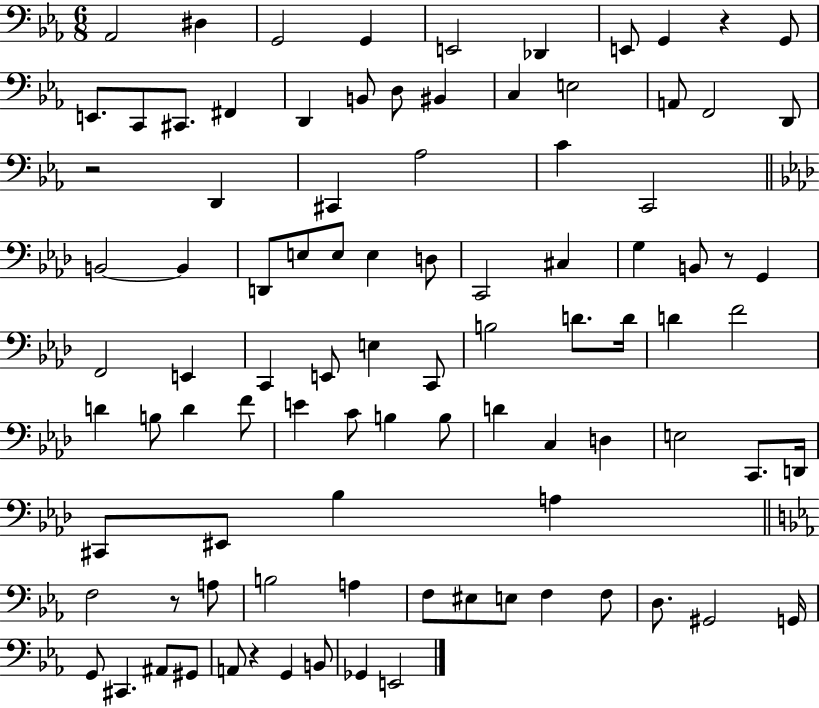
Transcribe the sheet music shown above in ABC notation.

X:1
T:
M:6/8
L:1/8
K:Eb clef=bass
A,,4 ^D,2 | G,,4 G,,2 | =E,,4 _D,,2 | =E,, G,,2 z2 G,, |
=E,,3/2 C,, ^C,,3/2 ^F,,2 | D,,2 =B,, D, ^B,,2 | C,2 =E,4 | =A,, F,,4 D,, |
z4 D,,2 | ^C,,2 A,4 | C2 C,,4 ||
K:Ab clef=bass
=B,,4- =B,,2 | =D,, =E, =E, =E,2 =D, | C,,4 ^C,2 | G,2 =B,, z G,,2 |
F,,4 =E,,2 | C,,2 =E,, =E,2 C,, | =B,4 =D3/2 =D/2 | =D2 F4 |
=D2 =B, =D2 F | =E2 C =B,2 =B, | =D2 C,2 =D,2 | =E,4 C,,3/2 =D,,/2 |
^C,, ^E,, B,2 =A,2 ||
K:Cm clef=bass
F,4 z =A, | =B,4 =A,2 | F, ^E, =E, F,2 F, | D,3/2 ^G,,4 =G,,/2 |
G,, ^C,,3 ^A,, ^G,, | =A,, z2 G,,2 =B,, | _G,,2 =E,,4 |]